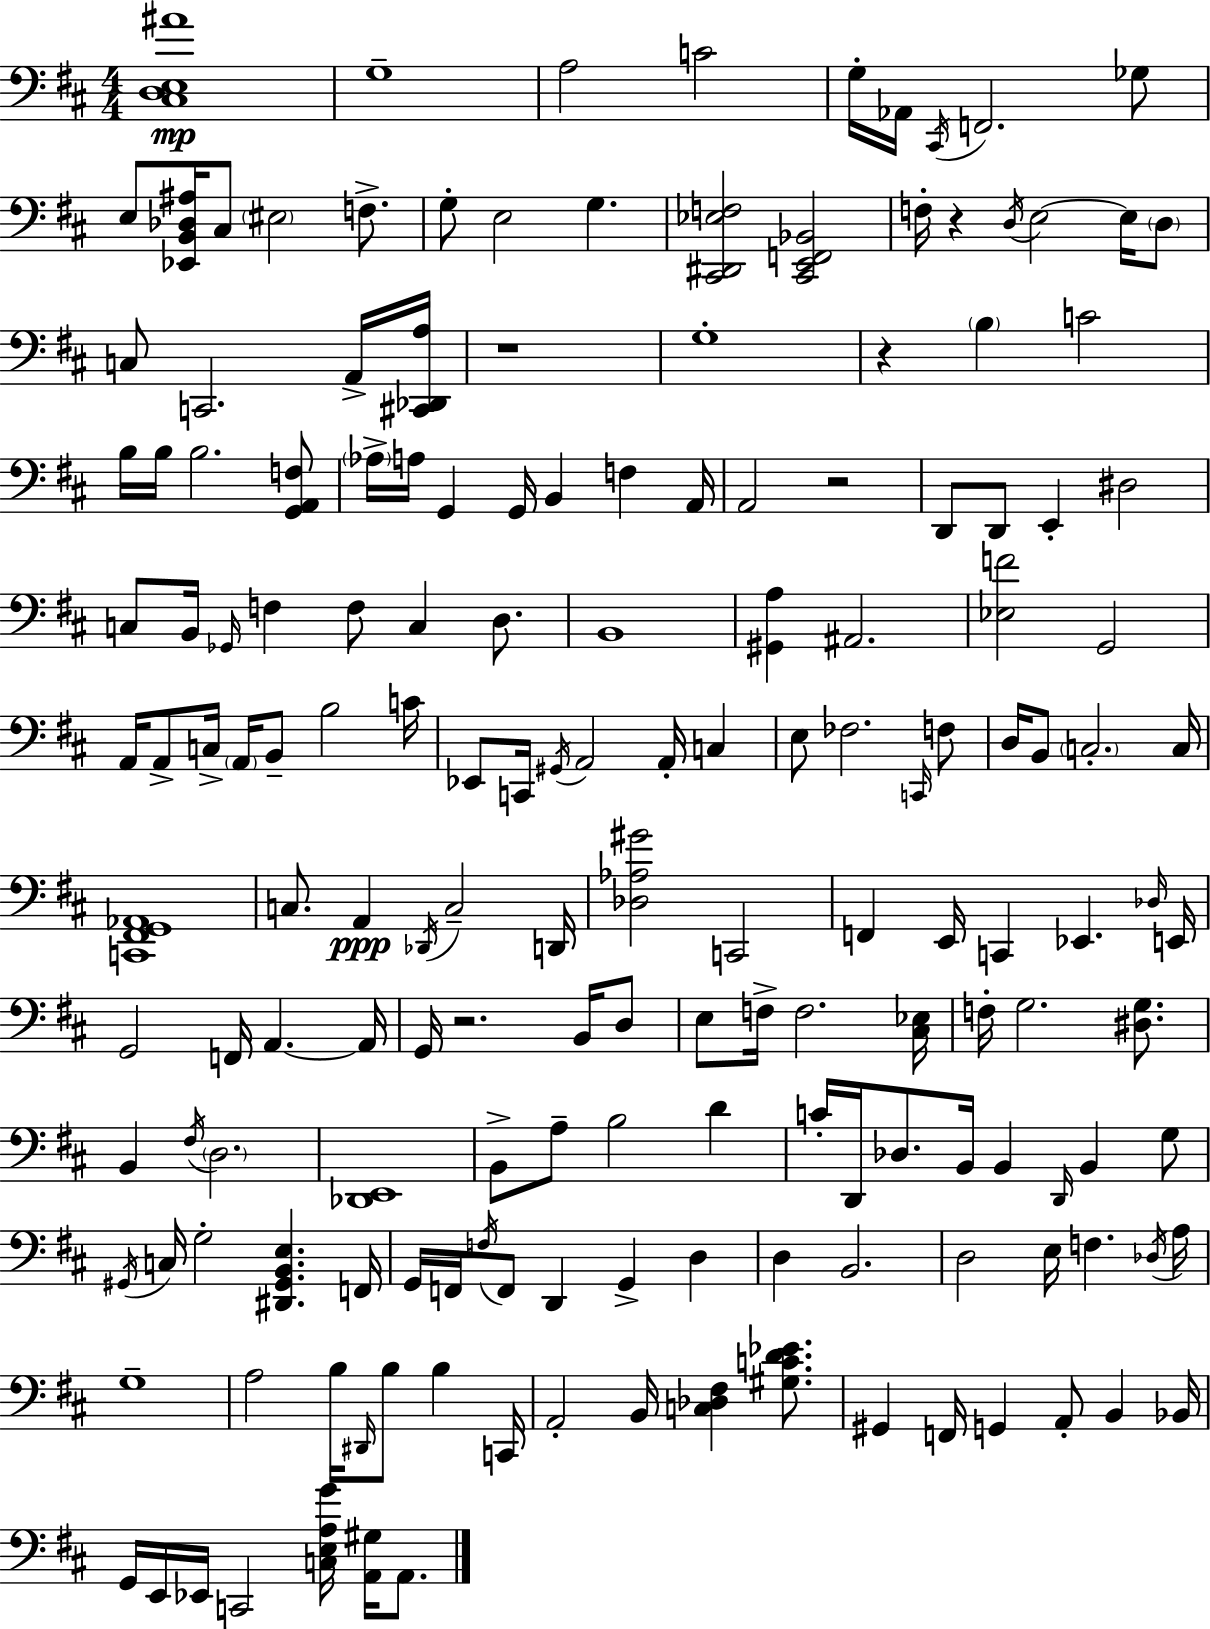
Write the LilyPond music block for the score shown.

{
  \clef bass
  \numericTimeSignature
  \time 4/4
  \key d \major
  <cis d e ais'>1\mp | g1-- | a2 c'2 | g16-. aes,16 \acciaccatura { cis,16 } f,2. ges8 | \break e8 <ees, b, des ais>16 cis8 \parenthesize eis2 f8.-> | g8-. e2 g4. | <cis, dis, ees f>2 <cis, e, f, bes,>2 | f16-. r4 \acciaccatura { d16 } e2~ e16 \parenthesize d8 | \break c8 c,2. a,16-> <cis, des, a>16 | r1 | g1-. | r4 \parenthesize b4 c'2 | \break b16 b16 b2. <g, a, f>8 | \parenthesize aes16-> a16 g,4 g,16 b,4 f4 a,16 | a,2 r2 | d,8 d,8 e,4-. dis2 | \break c8 b,16 \grace { ges,16 } f4 f8 c4 d8. | b,1 | <gis, a>4 ais,2. | <ees f'>2 g,2 | \break a,16 a,8-> c16-> \parenthesize a,16 b,8-- b2 c'16 | ees,8 c,16 \acciaccatura { gis,16 } a,2 a,16-. c4 | e8 fes2. \grace { c,16 } f8 | d16 b,8 \parenthesize c2.-. c16 | \break <c, fis, g, aes,>1 | c8. a,4\ppp \acciaccatura { des,16 } c2-- d,16 | <des aes gis'>2 c,2 | f,4 e,16 c,4 ees,4. \grace { des16 } e,16 | \break g,2 f,16 a,4.~ a,16 | g,16 r2. b,16 d8 | e8 f16-> f2. <cis ees>16 | f16-. g2. <dis g>8. | \break b,4 \acciaccatura { fis16 } \parenthesize d2. | <des, e,>1 | b,8-> a8-- b2 d'4 | c'16-. d,16 des8. b,16 b,4 \grace { d,16 } b,4 g8 | \break \acciaccatura { gis,16 } c16 g2-. <dis, gis, b, e>4. f,16 | g,16 f,16 \acciaccatura { f16 } f,8 d,4 g,4-> d4 | d4 b,2. | d2 e16 f4. \acciaccatura { des16 } a16 | \break g1-- | a2 b16 \grace { dis,16 } b8 b4 c,16 | a,2-. b,16 <c des fis>4 <gis c' d' ees'>8. | gis,4 f,16 g,4 a,8-. b,4 bes,16 | \break g,16 e,16 ees,16 c,2 <c e a g'>16 <a, gis>16 a,8. | \bar "|."
}